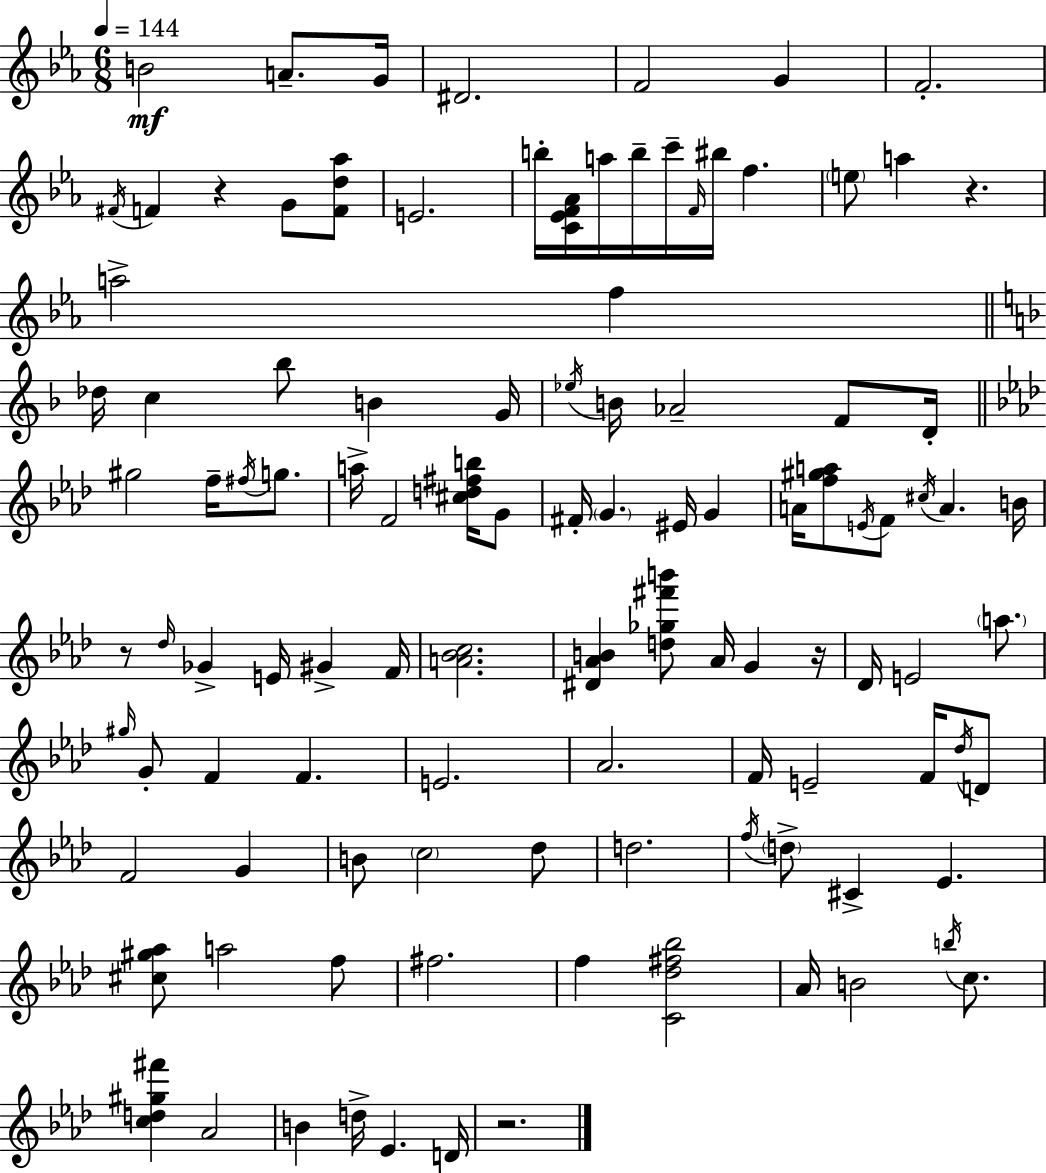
X:1
T:
M:6/8
L:1/8
Q:1/4=144
K:Cm
!mf!=B4 !tenuto!=A3/2 G/2 | ^D6 | F4 G2 | .F6 |
{/^F/2} =F2 z2 G [=Fda] | =E6 | .=b/2 [CEFA]/2 =a/2 !tenuto!=b/2 !tenuto!c'/2 {F/2} ^b/2 f3 | =e =a2 z3 |
!accent!=a4 f2 ||
K:Dm
_d/2 c2 b =B2 G/2 | {/_e/2} =B/2 !tenuto!_A4 F .D/2 ||
K:Ab
^g4 !tenuto!f/2 {/^f/2} =g3/2 | !accent!=a/2 F4 [^c=d^f=b]/2 G | .^F/2 G3 ^E/2 G2 | =A/2 [f^g=a] {/=E/2} F {/^c/2} =A3 =B/2 |
z {d/2} !accent!_G2 =E/2 !accent!^G2 F/2 | [=ABc]6 | [^DA=B]2 [=d_g^f'=b'] A/2 =G2 z/2 | D/2 =E4 =a3/2 |
{^g/2} .=G F2 F3 | =E6 | A6 | F/2 !tenuto!=E4 F/2 {/d/2} =D |
F4 G2 | =B c4 d | =d6 | {/f/2} !accent!=d !accent!^C2 E3 |
[^c^ga] =a4 f | ^f6 | f2 [Cd^fb]4 | A/2 =B4 {/=b/2} c3/2 |
[c=d^g^f']2 A4 | =B2 !accent!=d/2 E3 =D/2 | z6 |]